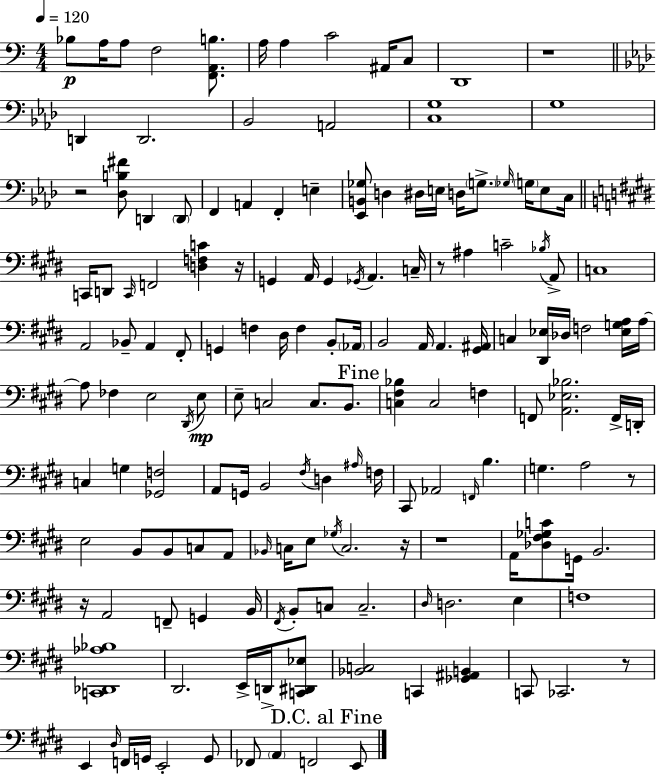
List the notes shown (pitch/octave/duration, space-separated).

Bb3/e A3/s A3/e F3/h [F2,A2,B3]/e. A3/s A3/q C4/h A#2/s C3/e D2/w R/w D2/q D2/h. Bb2/h A2/h [C3,G3]/w G3/w R/h [Db3,B3,F#4]/e D2/q D2/e F2/q A2/q F2/q E3/q [Eb2,B2,Gb3]/e D3/q D#3/s E3/s D3/s G3/e. {Gb3/s} G3/s E3/e C3/s C2/s D2/e {C2/s} F2/h [D3,F3,C4]/q R/s G2/q A2/s G2/q {Gb2/s} A2/q. C3/s R/e A#3/q C4/h {Bb3/s} A2/e C3/w A2/h Bb2/e A2/q F#2/e G2/q F3/q D#3/s F3/q B2/e Ab2/s B2/h A2/s A2/q. [G#2,A#2]/s C3/q [D#2,Eb3]/s Db3/s F3/h [Eb3,G3,A3]/s A3/s A3/e Fb3/q E3/h {D#2/s} E3/e E3/e C3/h C3/e. B2/e. [C3,F#3,Bb3]/q C3/h F3/q F2/e [A2,Eb3,Bb3]/h. F2/s D2/s C3/q G3/q [Gb2,F3]/h A2/e G2/s B2/h {F#3/s} D3/q {A#3/s} F3/s C#2/e Ab2/h {F2/s} B3/q. G3/q. A3/h R/e E3/h B2/e B2/e C3/e A2/e {Bb2/s} C3/s E3/e {Gb3/s} C3/h. R/s R/w A2/s [Db3,F#3,Gb3,C4]/e G2/s B2/h. R/s A2/h F2/e G2/q B2/s {F#2/s} B2/e C3/e C3/h. {D#3/s} D3/h. E3/q F3/w [C2,Db2,Ab3,Bb3]/w D#2/h. E2/s D2/s [C2,D#2,Eb3]/e [Bb2,C3]/h C2/q [Gb2,A#2,B2]/q C2/e Cb2/h. R/e E2/q {D#3/s} F2/s G2/s E2/h G2/e Fb2/e A2/q F2/h E2/e